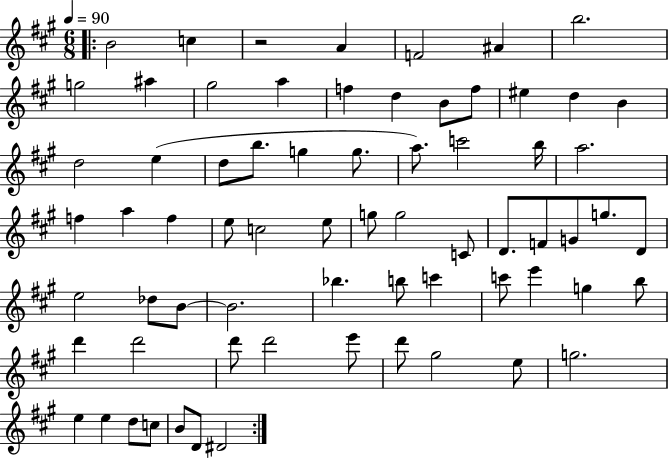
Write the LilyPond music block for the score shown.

{
  \clef treble
  \numericTimeSignature
  \time 6/8
  \key a \major
  \tempo 4 = 90
  \repeat volta 2 { \bar ".|:" b'2 c''4 | r2 a'4 | f'2 ais'4 | b''2. | \break g''2 ais''4 | gis''2 a''4 | f''4 d''4 b'8 f''8 | eis''4 d''4 b'4 | \break d''2 e''4( | d''8 b''8. g''4 g''8. | a''8.) c'''2 b''16 | a''2. | \break f''4 a''4 f''4 | e''8 c''2 e''8 | g''8 g''2 c'8 | d'8. f'8 g'8 g''8. d'8 | \break e''2 des''8 b'8~ | b'2. | bes''4. b''8 c'''4 | c'''8 e'''4 g''4 b''8 | \break d'''4 d'''2 | d'''8 d'''2 e'''8 | d'''8 gis''2 e''8 | g''2. | \break e''4 e''4 d''8 c''8 | b'8 d'8 dis'2 | }
}